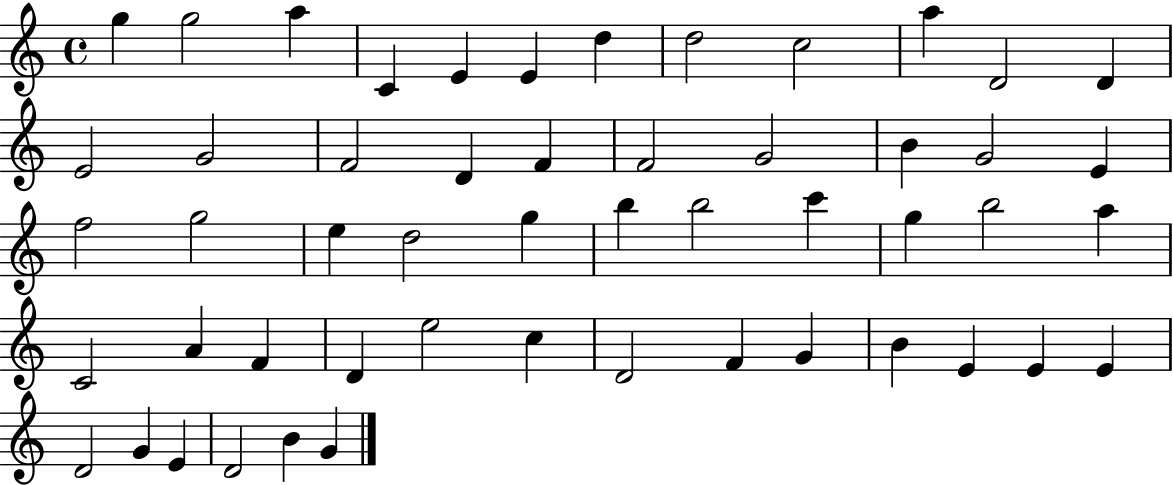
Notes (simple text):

G5/q G5/h A5/q C4/q E4/q E4/q D5/q D5/h C5/h A5/q D4/h D4/q E4/h G4/h F4/h D4/q F4/q F4/h G4/h B4/q G4/h E4/q F5/h G5/h E5/q D5/h G5/q B5/q B5/h C6/q G5/q B5/h A5/q C4/h A4/q F4/q D4/q E5/h C5/q D4/h F4/q G4/q B4/q E4/q E4/q E4/q D4/h G4/q E4/q D4/h B4/q G4/q